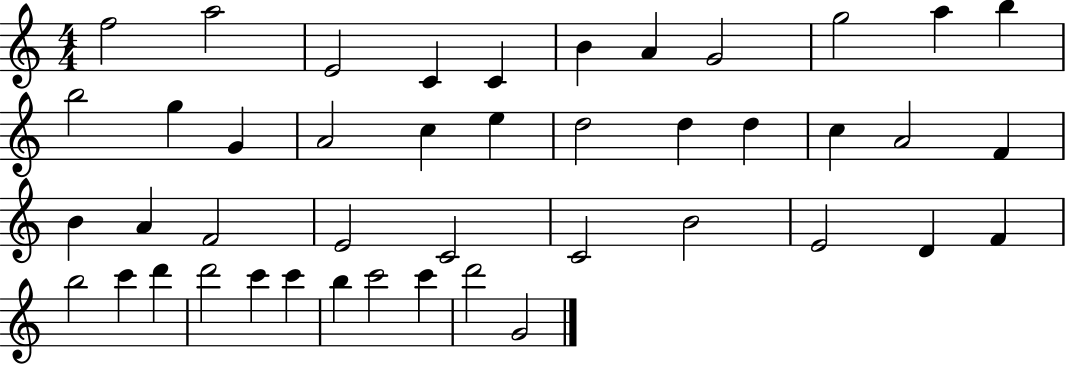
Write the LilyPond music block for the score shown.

{
  \clef treble
  \numericTimeSignature
  \time 4/4
  \key c \major
  f''2 a''2 | e'2 c'4 c'4 | b'4 a'4 g'2 | g''2 a''4 b''4 | \break b''2 g''4 g'4 | a'2 c''4 e''4 | d''2 d''4 d''4 | c''4 a'2 f'4 | \break b'4 a'4 f'2 | e'2 c'2 | c'2 b'2 | e'2 d'4 f'4 | \break b''2 c'''4 d'''4 | d'''2 c'''4 c'''4 | b''4 c'''2 c'''4 | d'''2 g'2 | \break \bar "|."
}